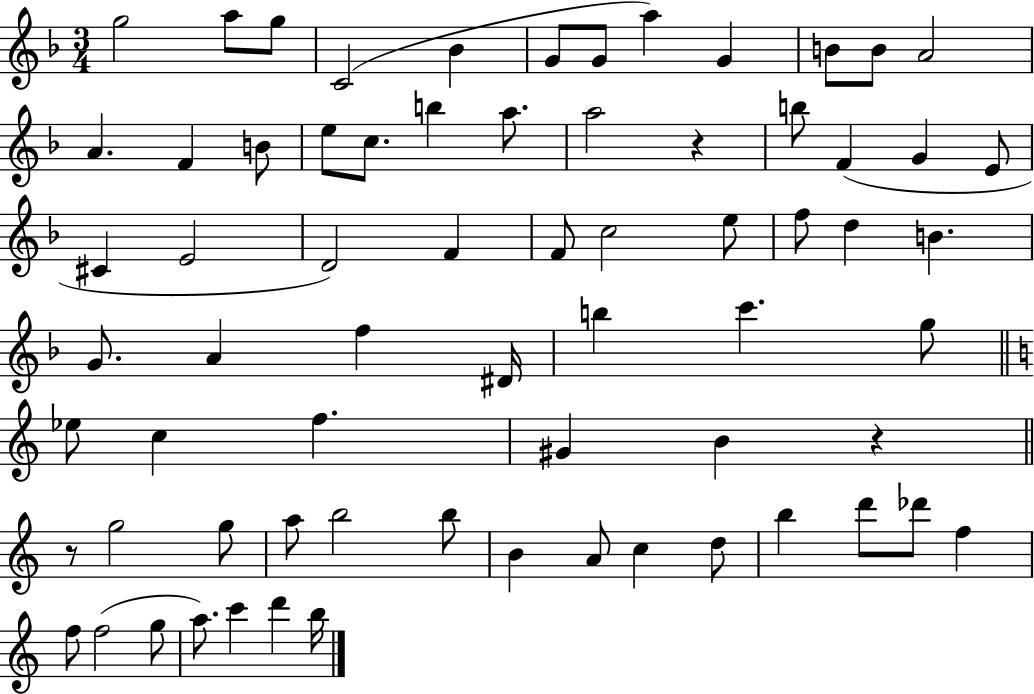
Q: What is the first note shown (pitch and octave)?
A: G5